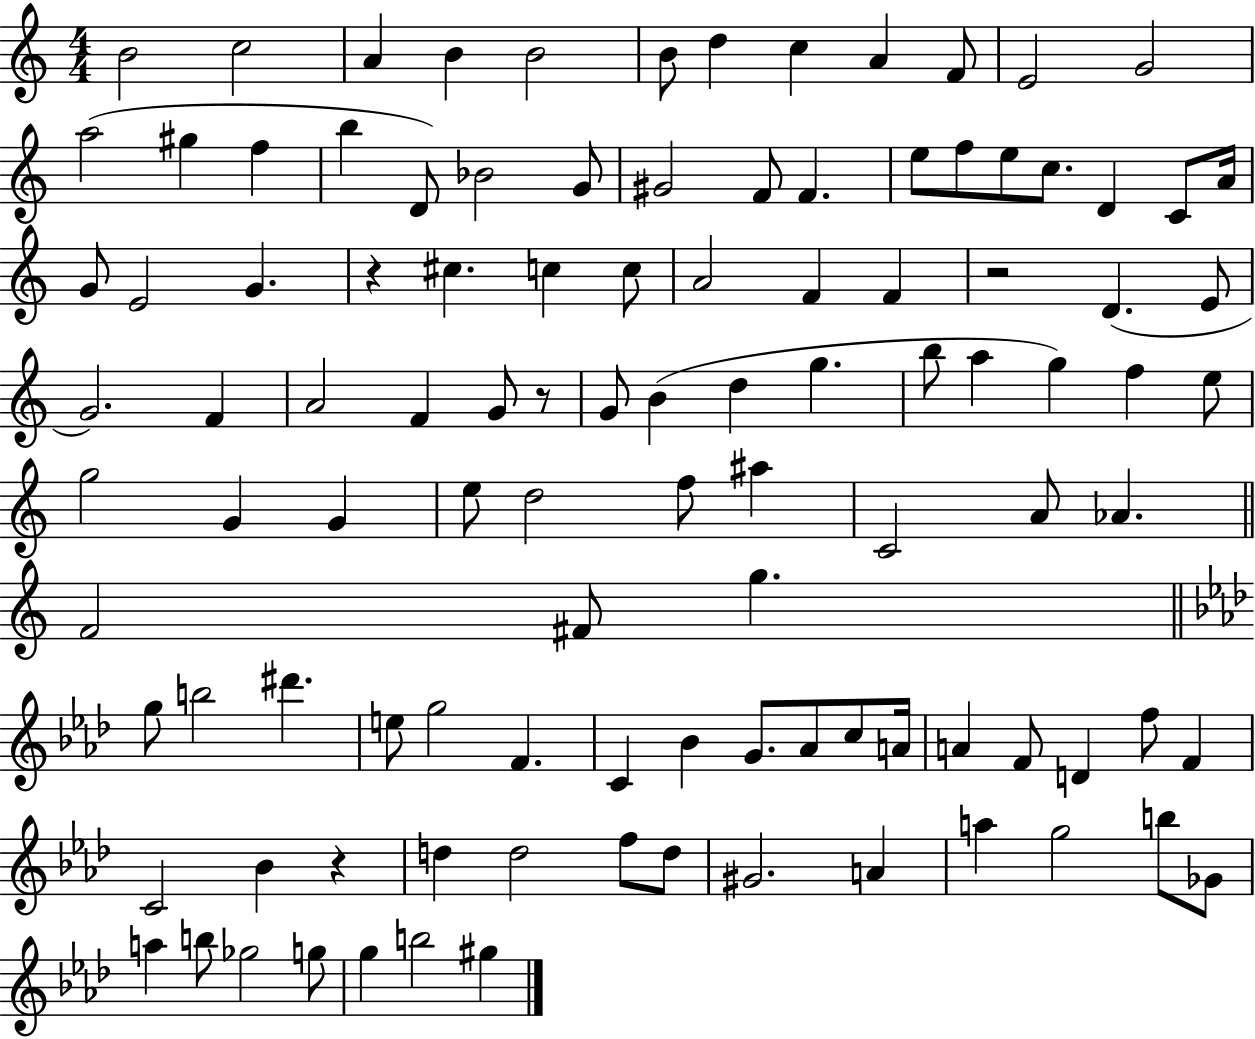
X:1
T:
M:4/4
L:1/8
K:C
B4 c4 | A2 B2 B4 | B d2 c2 A2 F | E4 G4 |
(a4 ^g2 f2 | b2 D) _B4 G | ^G4 F F3 | e f e c3/2 D2 C A/2 |
G E4 G3 | z2 ^c3 =c2 =c | A4 F2 F2 | z4 (D3 E |
G6) F2 | A4 F2 G z | G (B2 d2 g3 | b a2 g2) f2 e |
g4 G2 G2 | e d4 f ^a2 | C4 A _A3 ||
K:C
F4 ^F g3 ||
K:Ab
g =b4 ^d'3 | =e g4 F3 | C2 B2 G3/2 A c =A/2 | =A2 F =D2 f F2 |
C4 B2 z2 | =d2 =d4 f =d | ^G6 =A2 | =a2 g4 =b _G |
=a2 =b _g4 =g | g2 =b4 ^g2 |]